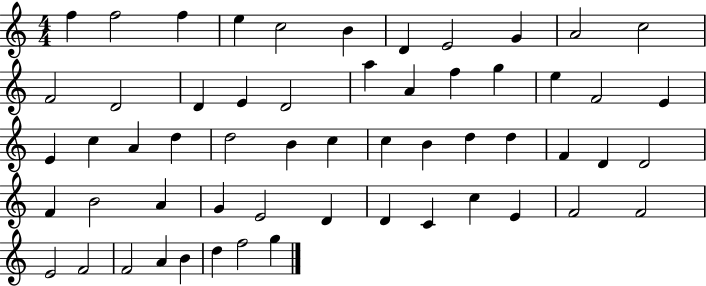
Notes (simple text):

F5/q F5/h F5/q E5/q C5/h B4/q D4/q E4/h G4/q A4/h C5/h F4/h D4/h D4/q E4/q D4/h A5/q A4/q F5/q G5/q E5/q F4/h E4/q E4/q C5/q A4/q D5/q D5/h B4/q C5/q C5/q B4/q D5/q D5/q F4/q D4/q D4/h F4/q B4/h A4/q G4/q E4/h D4/q D4/q C4/q C5/q E4/q F4/h F4/h E4/h F4/h F4/h A4/q B4/q D5/q F5/h G5/q